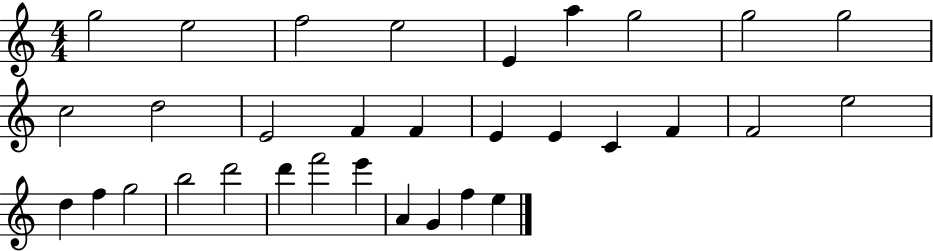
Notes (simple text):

G5/h E5/h F5/h E5/h E4/q A5/q G5/h G5/h G5/h C5/h D5/h E4/h F4/q F4/q E4/q E4/q C4/q F4/q F4/h E5/h D5/q F5/q G5/h B5/h D6/h D6/q F6/h E6/q A4/q G4/q F5/q E5/q